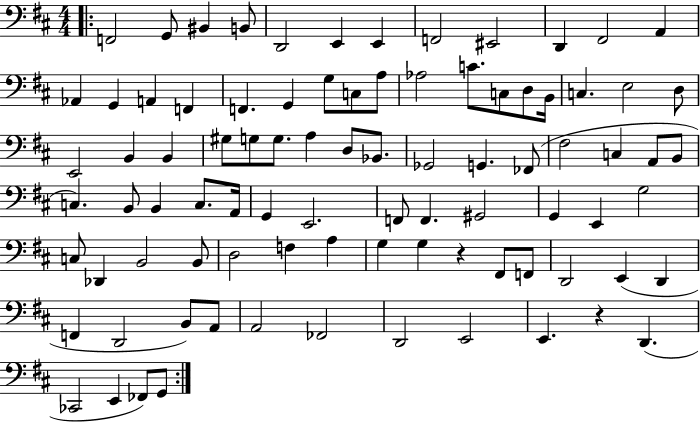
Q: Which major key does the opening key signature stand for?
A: D major